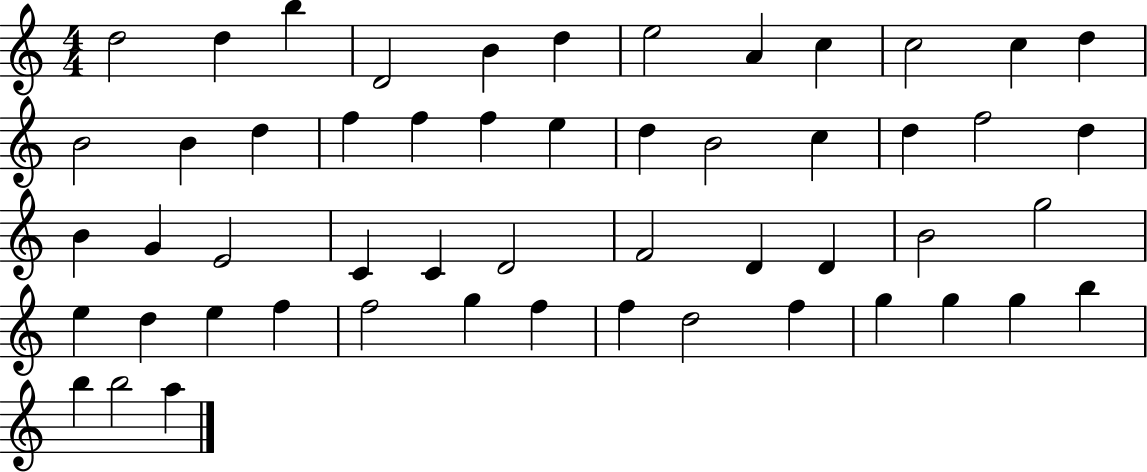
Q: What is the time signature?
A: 4/4